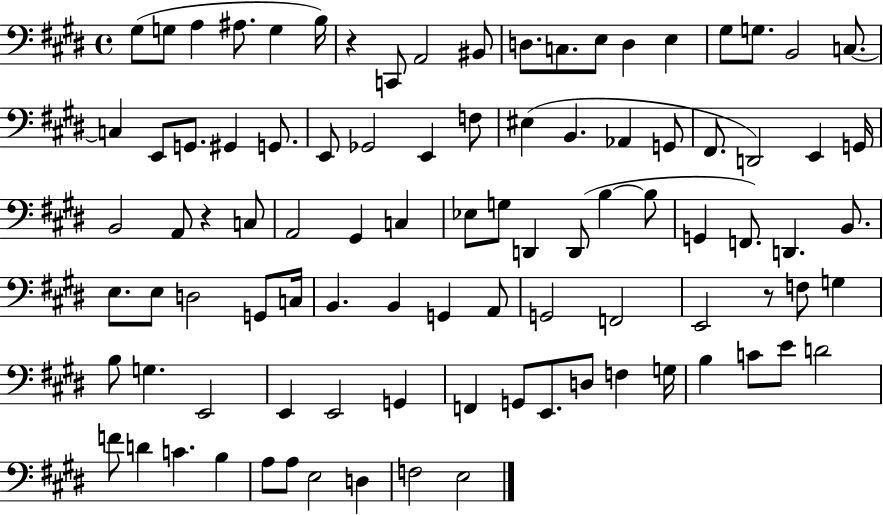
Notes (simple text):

G#3/e G3/e A3/q A#3/e. G3/q B3/s R/q C2/e A2/h B#2/e D3/e. C3/e. E3/e D3/q E3/q G#3/e G3/e. B2/h C3/e. C3/q E2/e G2/e. G#2/q G2/e. E2/e Gb2/h E2/q F3/e E#3/q B2/q. Ab2/q G2/e F#2/e. D2/h E2/q G2/s B2/h A2/e R/q C3/e A2/h G#2/q C3/q Eb3/e G3/e D2/q D2/e B3/q B3/e G2/q F2/e. D2/q. B2/e. E3/e. E3/e D3/h G2/e C3/s B2/q. B2/q G2/q A2/e G2/h F2/h E2/h R/e F3/e G3/q B3/e G3/q. E2/h E2/q E2/h G2/q F2/q G2/e E2/e. D3/e F3/q G3/s B3/q C4/e E4/e D4/h F4/e D4/q C4/q. B3/q A3/e A3/e E3/h D3/q F3/h E3/h